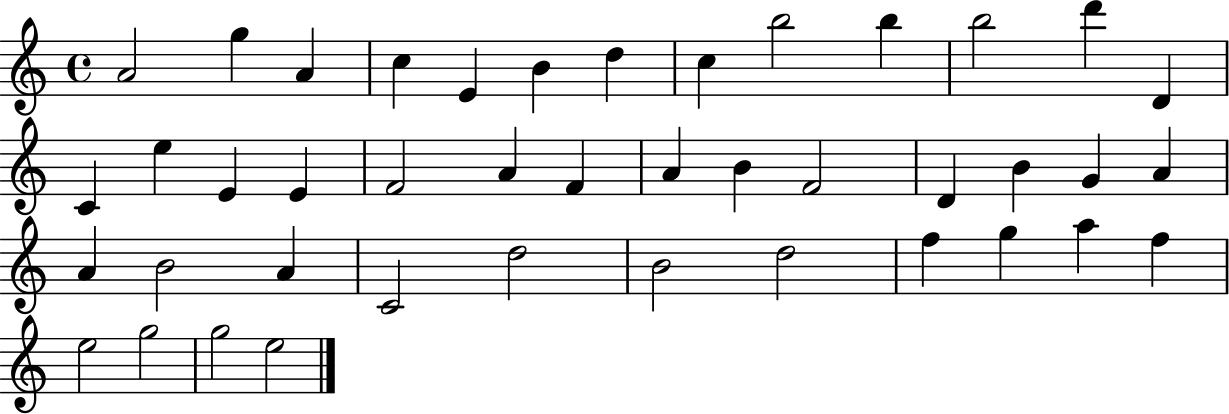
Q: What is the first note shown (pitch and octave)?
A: A4